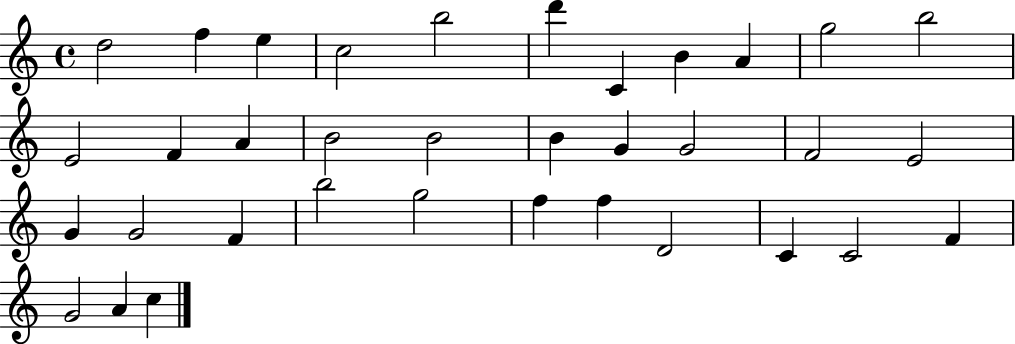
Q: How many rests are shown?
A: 0